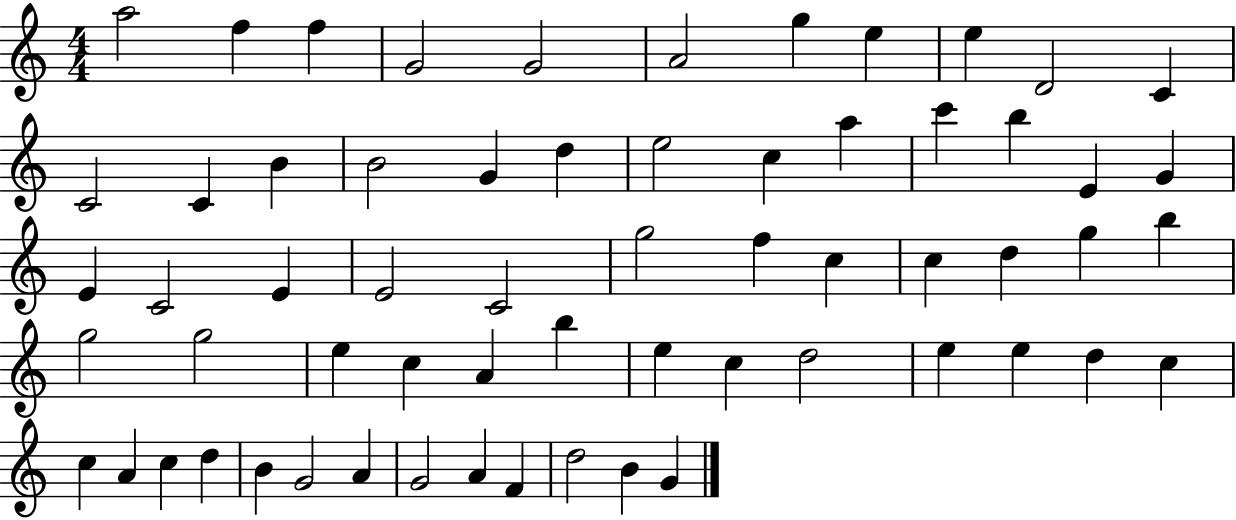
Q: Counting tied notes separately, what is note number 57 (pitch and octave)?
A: G4